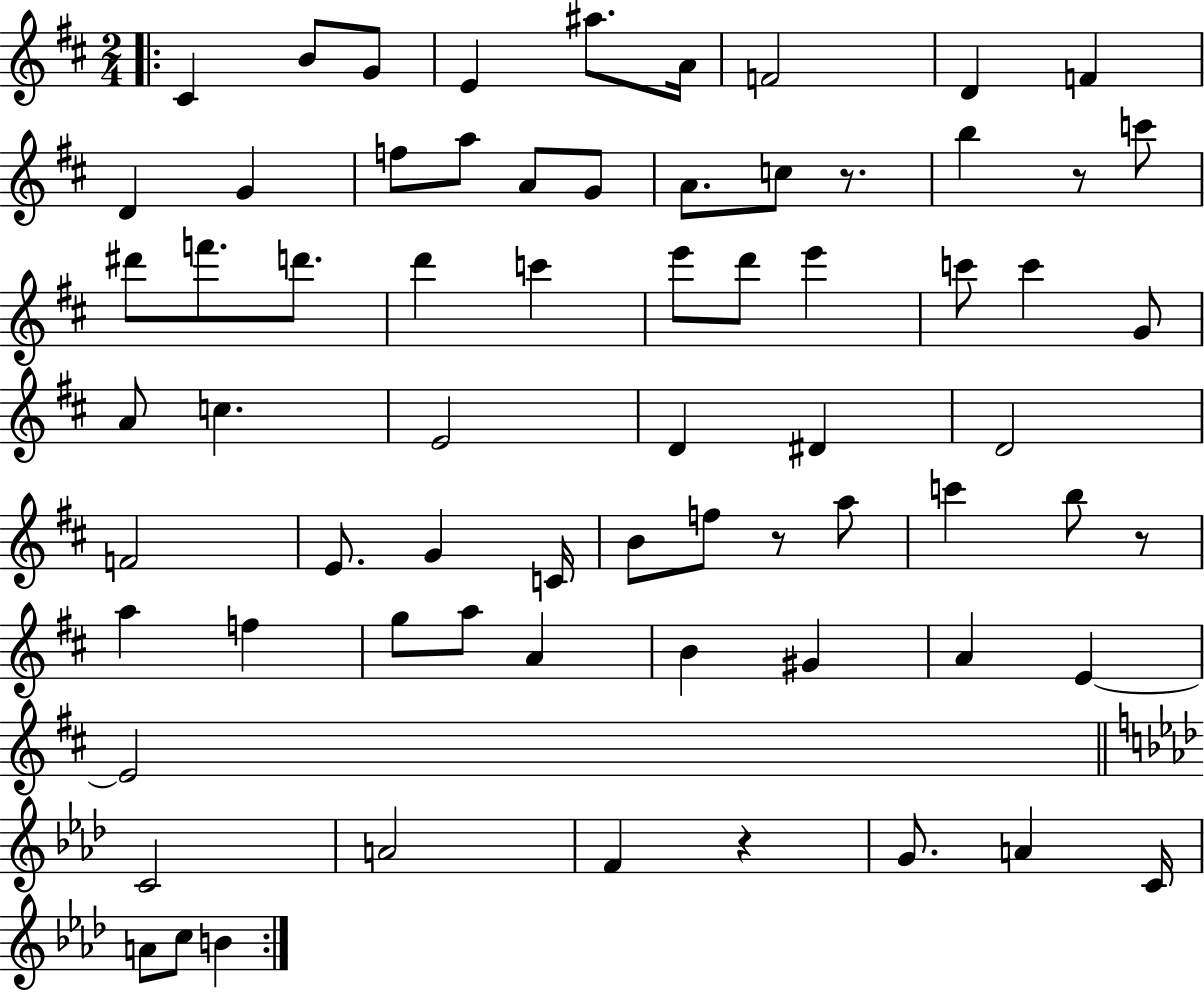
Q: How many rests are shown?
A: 5